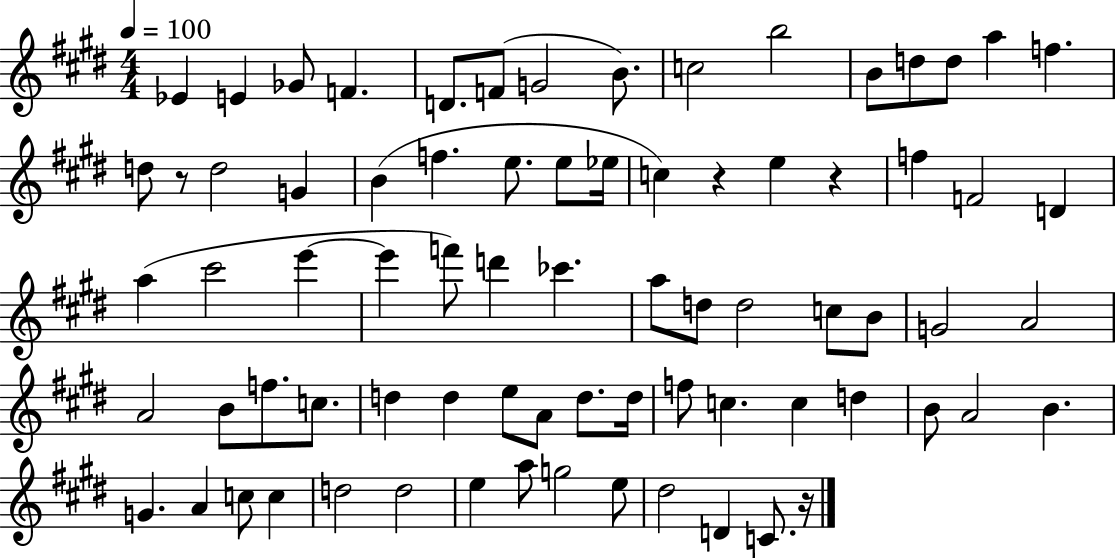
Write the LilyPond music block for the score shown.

{
  \clef treble
  \numericTimeSignature
  \time 4/4
  \key e \major
  \tempo 4 = 100
  ees'4 e'4 ges'8 f'4. | d'8. f'8( g'2 b'8.) | c''2 b''2 | b'8 d''8 d''8 a''4 f''4. | \break d''8 r8 d''2 g'4 | b'4( f''4. e''8. e''8 ees''16 | c''4) r4 e''4 r4 | f''4 f'2 d'4 | \break a''4( cis'''2 e'''4~ | e'''4 f'''8) d'''4 ces'''4. | a''8 d''8 d''2 c''8 b'8 | g'2 a'2 | \break a'2 b'8 f''8. c''8. | d''4 d''4 e''8 a'8 d''8. d''16 | f''8 c''4. c''4 d''4 | b'8 a'2 b'4. | \break g'4. a'4 c''8 c''4 | d''2 d''2 | e''4 a''8 g''2 e''8 | dis''2 d'4 c'8. r16 | \break \bar "|."
}